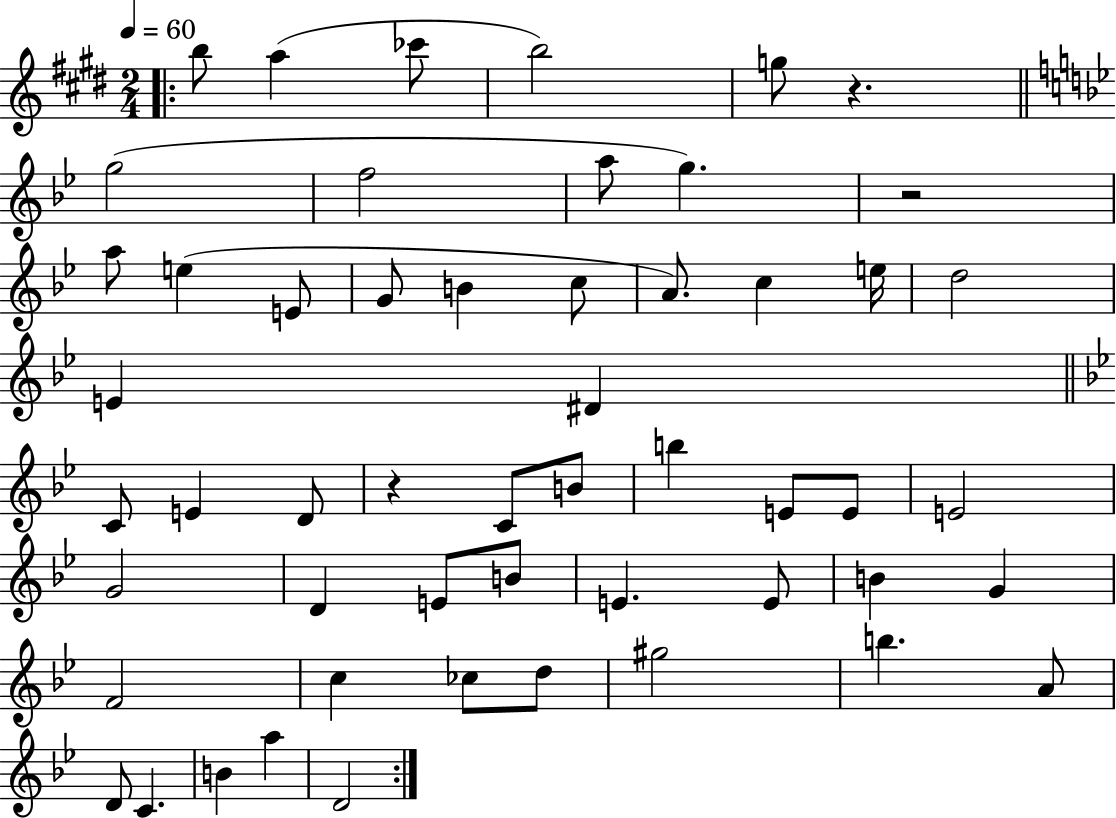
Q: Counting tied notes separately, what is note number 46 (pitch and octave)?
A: D4